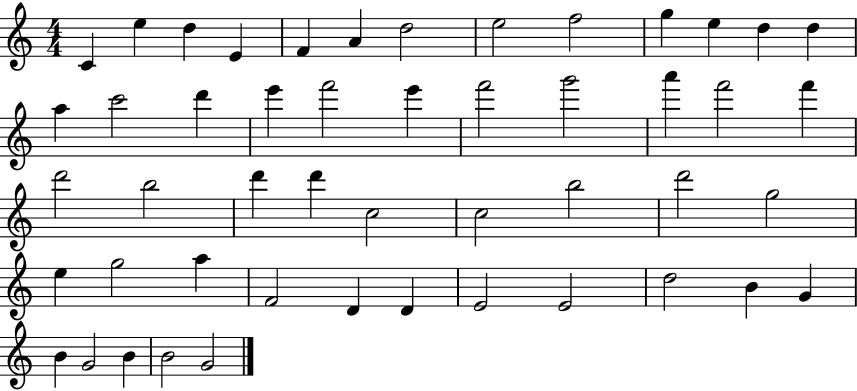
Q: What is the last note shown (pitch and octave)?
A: G4